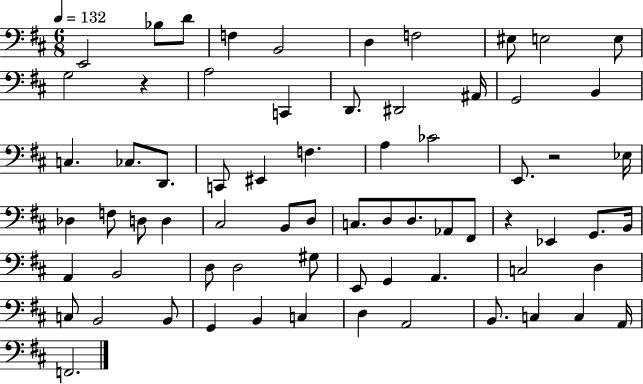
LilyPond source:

{
  \clef bass
  \numericTimeSignature
  \time 6/8
  \key d \major
  \tempo 4 = 132
  e,2 bes8 d'8 | f4 b,2 | d4 f2 | eis8 e2 e8 | \break g2 r4 | a2 c,4 | d,8. dis,2 ais,16 | g,2 b,4 | \break c4. ces8. d,8. | c,8 eis,4 f4. | a4 ces'2 | e,8. r2 ees16 | \break des4 f8 d8 d4 | cis2 b,8 d8 | c8. d8 d8. aes,8 fis,8 | r4 ees,4 g,8. b,16 | \break a,4 b,2 | d8 d2 gis8 | e,8 g,4 a,4. | c2 d4 | \break c8 b,2 b,8 | g,4 b,4 c4 | d4 a,2 | b,8. c4 c4 a,16 | \break f,2. | \bar "|."
}